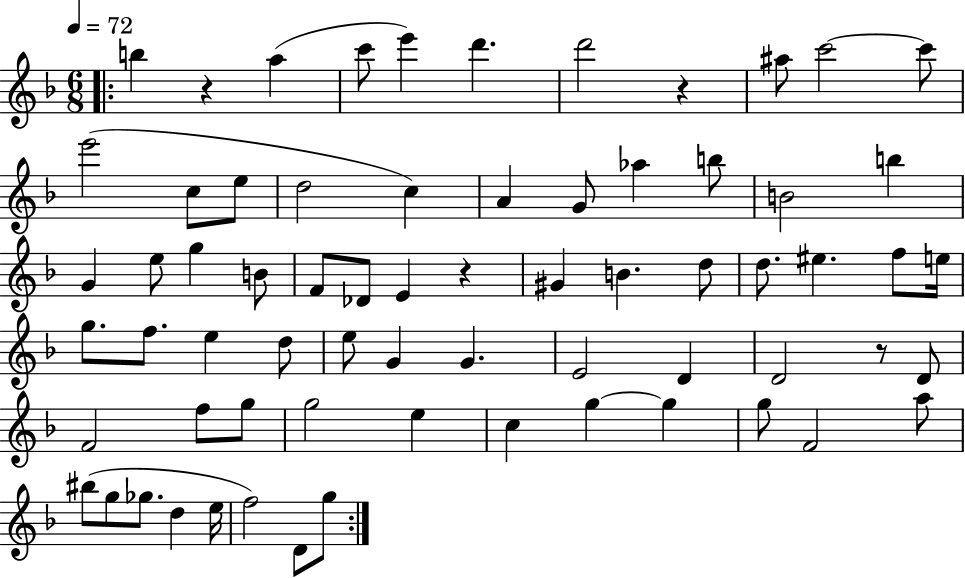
X:1
T:
M:6/8
L:1/8
Q:1/4=72
K:F
|: =b2 z2 (a2 | c' e'2) d'3 | d'4 z2 | ^a c'4- c' |
(e'4 c e | d4 c2) | A2 G _a2 =b | =B4 =b2 |
G2 e g2 =B | F _D E2 z2 | ^G2 =B3 d | d3/2 ^e3 f =e/2 |
g3/2 f3/2 e2 d | e G2 G3 | E4 D2 | D4 z D |
F4 f g | g4 e2 | c2 g2- g2 | g F4 a |
(^b g _g3/2 d2 e/2 | f4) D g :|